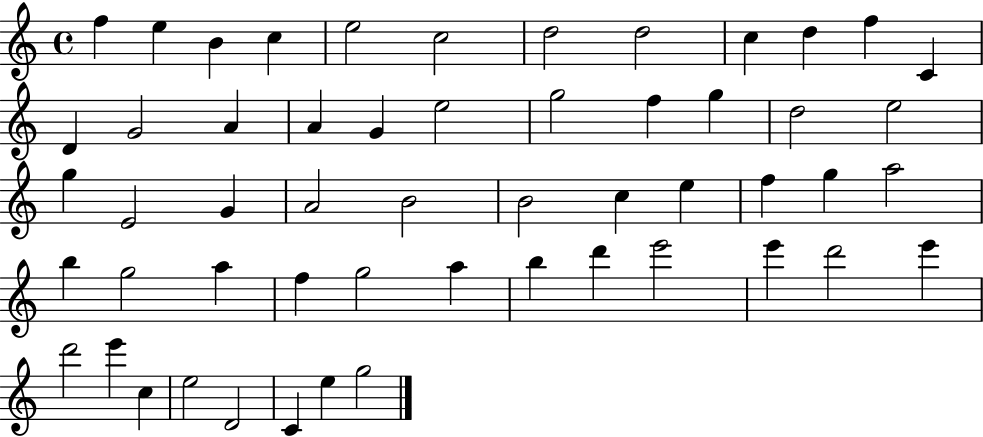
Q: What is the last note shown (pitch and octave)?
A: G5